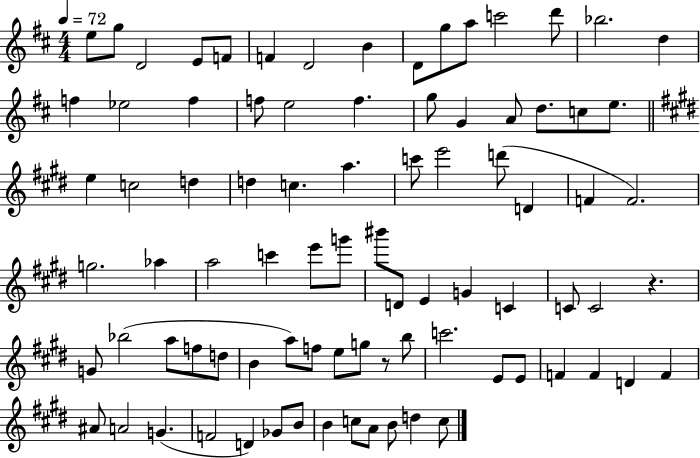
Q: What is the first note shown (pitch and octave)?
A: E5